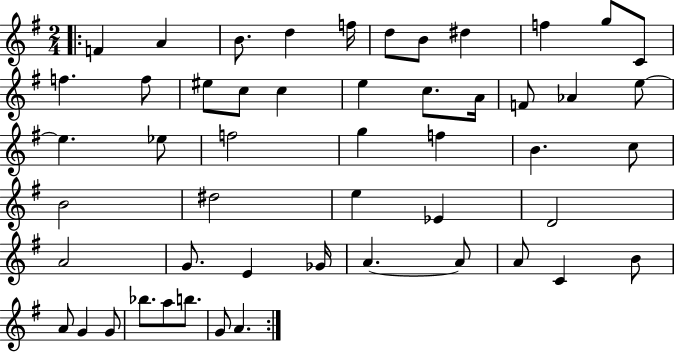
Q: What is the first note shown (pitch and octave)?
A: F4